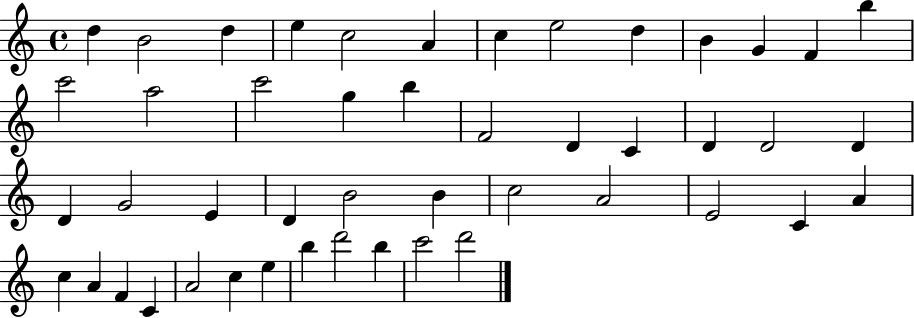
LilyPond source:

{
  \clef treble
  \time 4/4
  \defaultTimeSignature
  \key c \major
  d''4 b'2 d''4 | e''4 c''2 a'4 | c''4 e''2 d''4 | b'4 g'4 f'4 b''4 | \break c'''2 a''2 | c'''2 g''4 b''4 | f'2 d'4 c'4 | d'4 d'2 d'4 | \break d'4 g'2 e'4 | d'4 b'2 b'4 | c''2 a'2 | e'2 c'4 a'4 | \break c''4 a'4 f'4 c'4 | a'2 c''4 e''4 | b''4 d'''2 b''4 | c'''2 d'''2 | \break \bar "|."
}